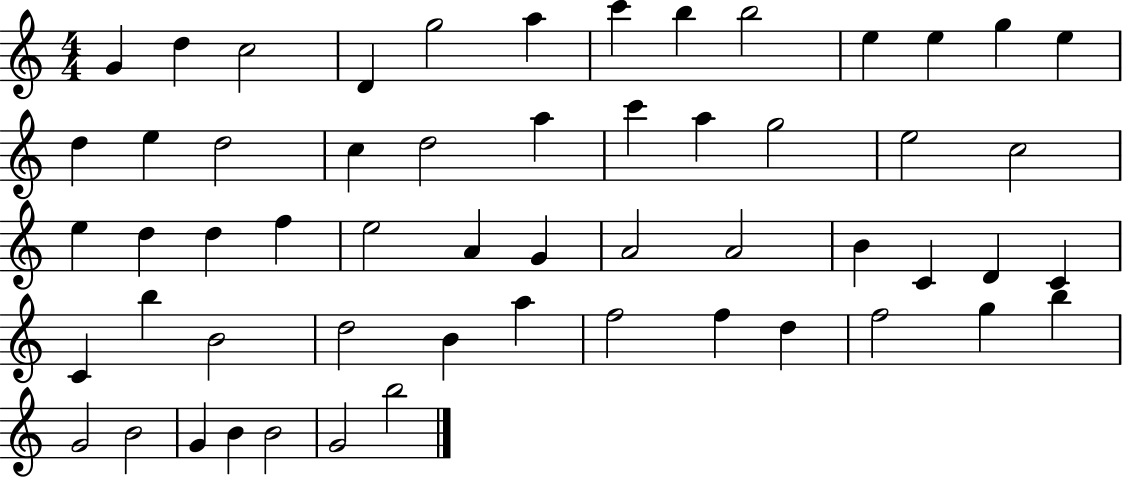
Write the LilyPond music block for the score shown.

{
  \clef treble
  \numericTimeSignature
  \time 4/4
  \key c \major
  g'4 d''4 c''2 | d'4 g''2 a''4 | c'''4 b''4 b''2 | e''4 e''4 g''4 e''4 | \break d''4 e''4 d''2 | c''4 d''2 a''4 | c'''4 a''4 g''2 | e''2 c''2 | \break e''4 d''4 d''4 f''4 | e''2 a'4 g'4 | a'2 a'2 | b'4 c'4 d'4 c'4 | \break c'4 b''4 b'2 | d''2 b'4 a''4 | f''2 f''4 d''4 | f''2 g''4 b''4 | \break g'2 b'2 | g'4 b'4 b'2 | g'2 b''2 | \bar "|."
}